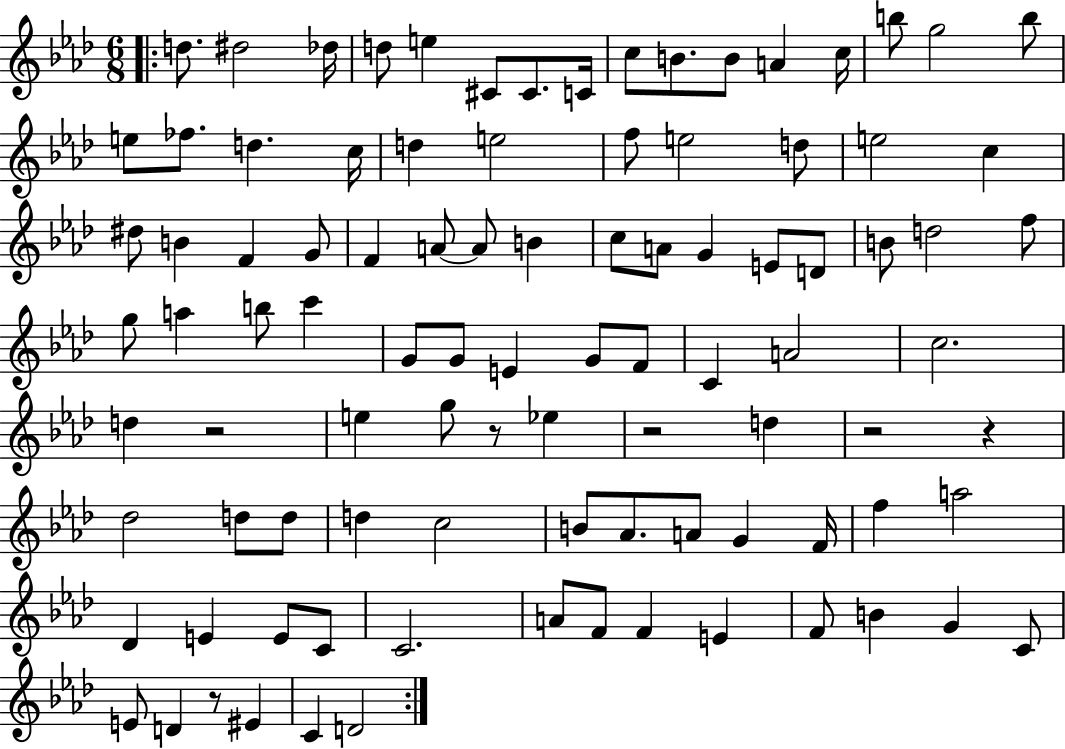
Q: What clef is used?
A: treble